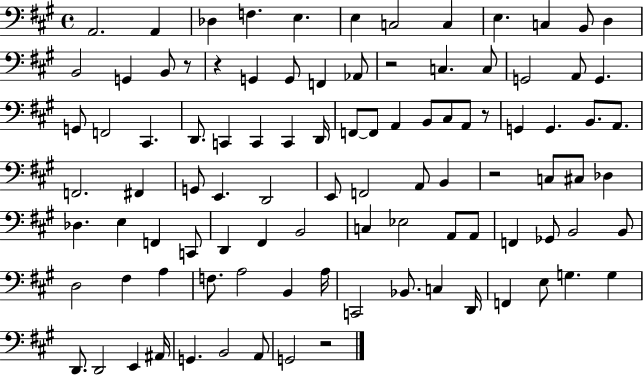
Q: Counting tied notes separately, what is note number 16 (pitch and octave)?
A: G2